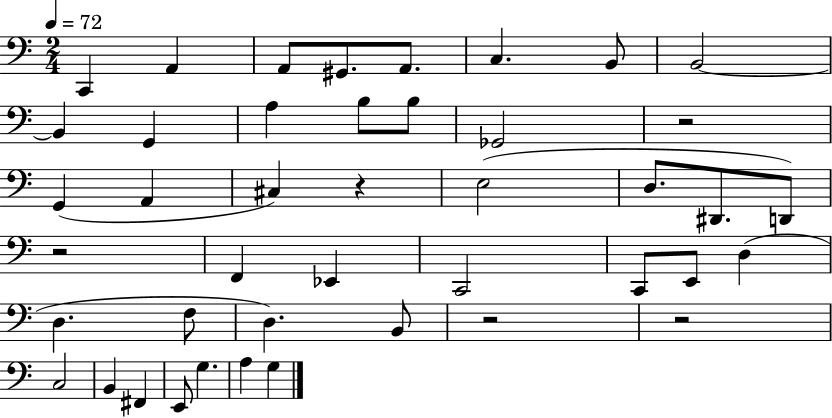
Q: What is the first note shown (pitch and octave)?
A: C2